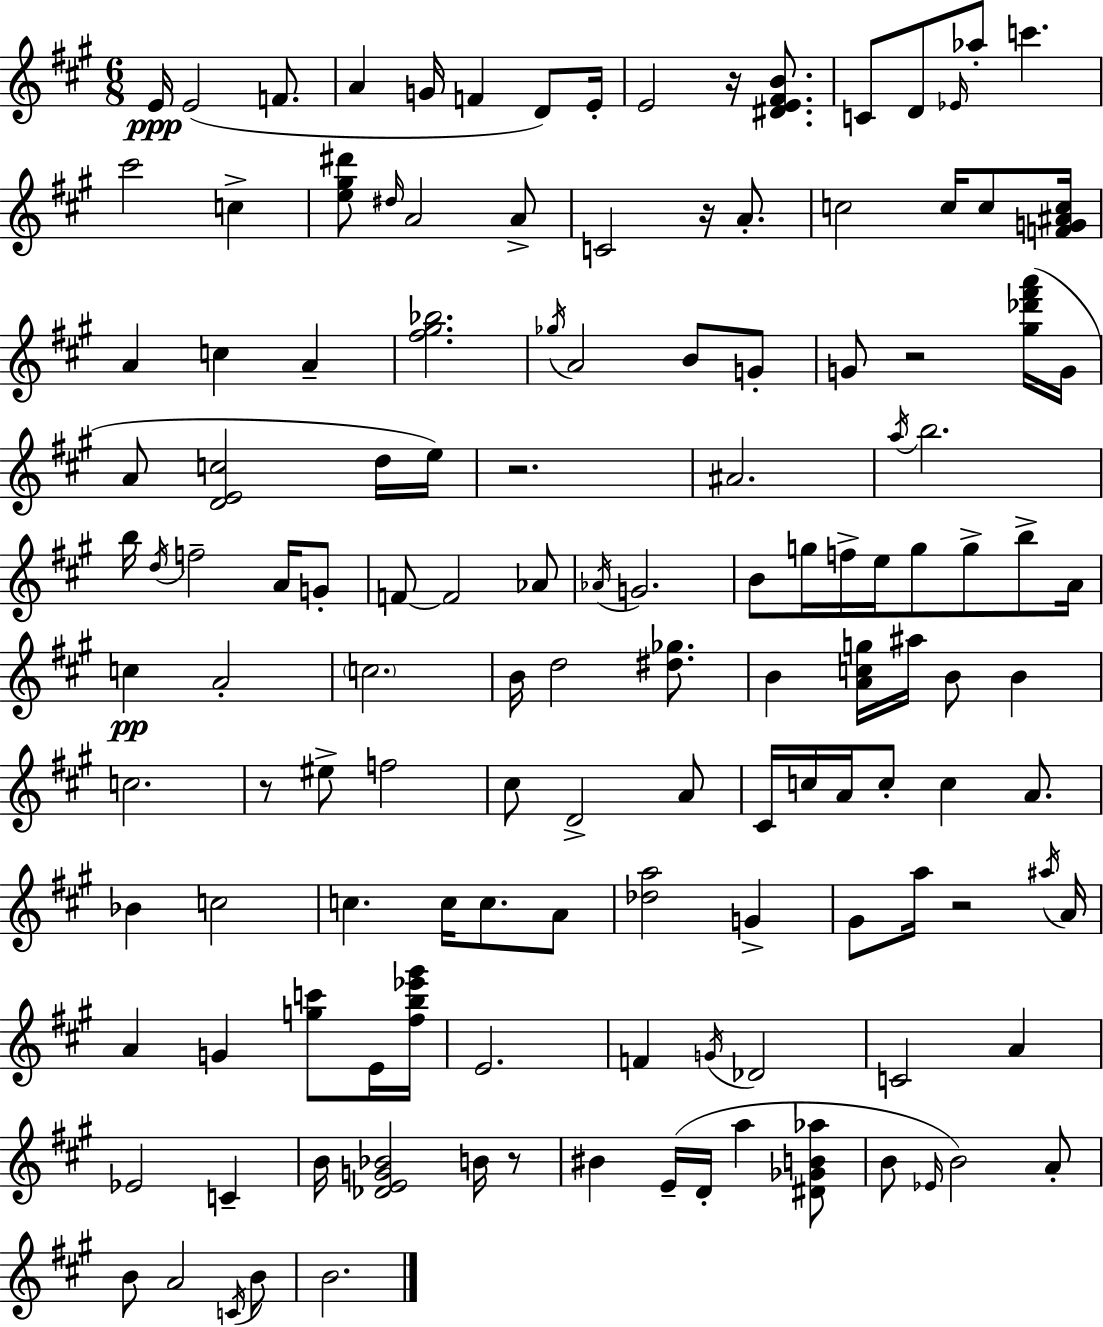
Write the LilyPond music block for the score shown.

{
  \clef treble
  \numericTimeSignature
  \time 6/8
  \key a \major
  e'16\ppp e'2( f'8. | a'4 g'16 f'4 d'8) e'16-. | e'2 r16 <dis' e' fis' b'>8. | c'8 d'8 \grace { ees'16 } aes''8-. c'''4. | \break cis'''2 c''4-> | <e'' gis'' dis'''>8 \grace { dis''16 } a'2 a'8-> | c'2 r16 a'8.-. | c''2 c''16 c''8 <f' g' ais' c''>16 | \break a'4 c''4 a'4-- | <fis'' gis'' bes''>2. | \acciaccatura { ges''16 } a'2 b'8 g'8-. | g'8 r2 <gis'' des''' fis''' a'''>16( g'16 | \break a'8 <d' e' c''>2 d''16 e''16) | r2. | ais'2. | \acciaccatura { a''16 } b''2. | \break b''16 \acciaccatura { d''16 } f''2-- a'16 g'8-. | f'8~ f'2 aes'8 | \acciaccatura { aes'16 } g'2. | b'8 g''16 f''16-> e''16 g''8 g''8-> b''8-> a'16 | \break c''4\pp a'2-. | \parenthesize c''2. | b'16 d''2 <dis'' ges''>8. | b'4 <a' c'' g''>16 ais''16 b'8 b'4 | \break c''2. | r8 eis''8-> f''2 | cis''8 d'2-> a'8 | cis'16 c''16 a'16 c''8-. c''4 a'8. | \break bes'4 c''2 | c''4. c''16 c''8. a'8 | <des'' a''>2 g'4-> | gis'8 a''16 r2 \acciaccatura { ais''16 } a'16 | \break a'4 g'4 <g'' c'''>8 e'16 <fis'' b'' ees''' gis'''>16 | e'2. | f'4 \acciaccatura { g'16 } des'2 | c'2 a'4 | \break ees'2 c'4-- | b'16 <des' e' g' bes'>2 b'16 r8 | bis'4 e'16--( d'16-. a''4 <dis' ges' b' aes''>8 | b'8 \grace { ees'16 }) b'2 a'8-. | \break b'8 a'2 \acciaccatura { c'16 } b'8 | b'2. | \bar "|."
}